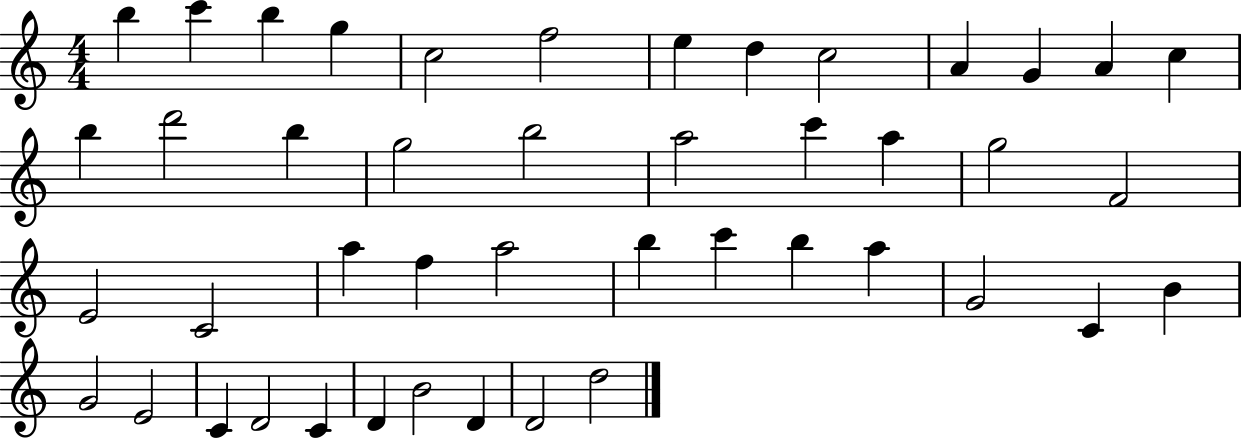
{
  \clef treble
  \numericTimeSignature
  \time 4/4
  \key c \major
  b''4 c'''4 b''4 g''4 | c''2 f''2 | e''4 d''4 c''2 | a'4 g'4 a'4 c''4 | \break b''4 d'''2 b''4 | g''2 b''2 | a''2 c'''4 a''4 | g''2 f'2 | \break e'2 c'2 | a''4 f''4 a''2 | b''4 c'''4 b''4 a''4 | g'2 c'4 b'4 | \break g'2 e'2 | c'4 d'2 c'4 | d'4 b'2 d'4 | d'2 d''2 | \break \bar "|."
}